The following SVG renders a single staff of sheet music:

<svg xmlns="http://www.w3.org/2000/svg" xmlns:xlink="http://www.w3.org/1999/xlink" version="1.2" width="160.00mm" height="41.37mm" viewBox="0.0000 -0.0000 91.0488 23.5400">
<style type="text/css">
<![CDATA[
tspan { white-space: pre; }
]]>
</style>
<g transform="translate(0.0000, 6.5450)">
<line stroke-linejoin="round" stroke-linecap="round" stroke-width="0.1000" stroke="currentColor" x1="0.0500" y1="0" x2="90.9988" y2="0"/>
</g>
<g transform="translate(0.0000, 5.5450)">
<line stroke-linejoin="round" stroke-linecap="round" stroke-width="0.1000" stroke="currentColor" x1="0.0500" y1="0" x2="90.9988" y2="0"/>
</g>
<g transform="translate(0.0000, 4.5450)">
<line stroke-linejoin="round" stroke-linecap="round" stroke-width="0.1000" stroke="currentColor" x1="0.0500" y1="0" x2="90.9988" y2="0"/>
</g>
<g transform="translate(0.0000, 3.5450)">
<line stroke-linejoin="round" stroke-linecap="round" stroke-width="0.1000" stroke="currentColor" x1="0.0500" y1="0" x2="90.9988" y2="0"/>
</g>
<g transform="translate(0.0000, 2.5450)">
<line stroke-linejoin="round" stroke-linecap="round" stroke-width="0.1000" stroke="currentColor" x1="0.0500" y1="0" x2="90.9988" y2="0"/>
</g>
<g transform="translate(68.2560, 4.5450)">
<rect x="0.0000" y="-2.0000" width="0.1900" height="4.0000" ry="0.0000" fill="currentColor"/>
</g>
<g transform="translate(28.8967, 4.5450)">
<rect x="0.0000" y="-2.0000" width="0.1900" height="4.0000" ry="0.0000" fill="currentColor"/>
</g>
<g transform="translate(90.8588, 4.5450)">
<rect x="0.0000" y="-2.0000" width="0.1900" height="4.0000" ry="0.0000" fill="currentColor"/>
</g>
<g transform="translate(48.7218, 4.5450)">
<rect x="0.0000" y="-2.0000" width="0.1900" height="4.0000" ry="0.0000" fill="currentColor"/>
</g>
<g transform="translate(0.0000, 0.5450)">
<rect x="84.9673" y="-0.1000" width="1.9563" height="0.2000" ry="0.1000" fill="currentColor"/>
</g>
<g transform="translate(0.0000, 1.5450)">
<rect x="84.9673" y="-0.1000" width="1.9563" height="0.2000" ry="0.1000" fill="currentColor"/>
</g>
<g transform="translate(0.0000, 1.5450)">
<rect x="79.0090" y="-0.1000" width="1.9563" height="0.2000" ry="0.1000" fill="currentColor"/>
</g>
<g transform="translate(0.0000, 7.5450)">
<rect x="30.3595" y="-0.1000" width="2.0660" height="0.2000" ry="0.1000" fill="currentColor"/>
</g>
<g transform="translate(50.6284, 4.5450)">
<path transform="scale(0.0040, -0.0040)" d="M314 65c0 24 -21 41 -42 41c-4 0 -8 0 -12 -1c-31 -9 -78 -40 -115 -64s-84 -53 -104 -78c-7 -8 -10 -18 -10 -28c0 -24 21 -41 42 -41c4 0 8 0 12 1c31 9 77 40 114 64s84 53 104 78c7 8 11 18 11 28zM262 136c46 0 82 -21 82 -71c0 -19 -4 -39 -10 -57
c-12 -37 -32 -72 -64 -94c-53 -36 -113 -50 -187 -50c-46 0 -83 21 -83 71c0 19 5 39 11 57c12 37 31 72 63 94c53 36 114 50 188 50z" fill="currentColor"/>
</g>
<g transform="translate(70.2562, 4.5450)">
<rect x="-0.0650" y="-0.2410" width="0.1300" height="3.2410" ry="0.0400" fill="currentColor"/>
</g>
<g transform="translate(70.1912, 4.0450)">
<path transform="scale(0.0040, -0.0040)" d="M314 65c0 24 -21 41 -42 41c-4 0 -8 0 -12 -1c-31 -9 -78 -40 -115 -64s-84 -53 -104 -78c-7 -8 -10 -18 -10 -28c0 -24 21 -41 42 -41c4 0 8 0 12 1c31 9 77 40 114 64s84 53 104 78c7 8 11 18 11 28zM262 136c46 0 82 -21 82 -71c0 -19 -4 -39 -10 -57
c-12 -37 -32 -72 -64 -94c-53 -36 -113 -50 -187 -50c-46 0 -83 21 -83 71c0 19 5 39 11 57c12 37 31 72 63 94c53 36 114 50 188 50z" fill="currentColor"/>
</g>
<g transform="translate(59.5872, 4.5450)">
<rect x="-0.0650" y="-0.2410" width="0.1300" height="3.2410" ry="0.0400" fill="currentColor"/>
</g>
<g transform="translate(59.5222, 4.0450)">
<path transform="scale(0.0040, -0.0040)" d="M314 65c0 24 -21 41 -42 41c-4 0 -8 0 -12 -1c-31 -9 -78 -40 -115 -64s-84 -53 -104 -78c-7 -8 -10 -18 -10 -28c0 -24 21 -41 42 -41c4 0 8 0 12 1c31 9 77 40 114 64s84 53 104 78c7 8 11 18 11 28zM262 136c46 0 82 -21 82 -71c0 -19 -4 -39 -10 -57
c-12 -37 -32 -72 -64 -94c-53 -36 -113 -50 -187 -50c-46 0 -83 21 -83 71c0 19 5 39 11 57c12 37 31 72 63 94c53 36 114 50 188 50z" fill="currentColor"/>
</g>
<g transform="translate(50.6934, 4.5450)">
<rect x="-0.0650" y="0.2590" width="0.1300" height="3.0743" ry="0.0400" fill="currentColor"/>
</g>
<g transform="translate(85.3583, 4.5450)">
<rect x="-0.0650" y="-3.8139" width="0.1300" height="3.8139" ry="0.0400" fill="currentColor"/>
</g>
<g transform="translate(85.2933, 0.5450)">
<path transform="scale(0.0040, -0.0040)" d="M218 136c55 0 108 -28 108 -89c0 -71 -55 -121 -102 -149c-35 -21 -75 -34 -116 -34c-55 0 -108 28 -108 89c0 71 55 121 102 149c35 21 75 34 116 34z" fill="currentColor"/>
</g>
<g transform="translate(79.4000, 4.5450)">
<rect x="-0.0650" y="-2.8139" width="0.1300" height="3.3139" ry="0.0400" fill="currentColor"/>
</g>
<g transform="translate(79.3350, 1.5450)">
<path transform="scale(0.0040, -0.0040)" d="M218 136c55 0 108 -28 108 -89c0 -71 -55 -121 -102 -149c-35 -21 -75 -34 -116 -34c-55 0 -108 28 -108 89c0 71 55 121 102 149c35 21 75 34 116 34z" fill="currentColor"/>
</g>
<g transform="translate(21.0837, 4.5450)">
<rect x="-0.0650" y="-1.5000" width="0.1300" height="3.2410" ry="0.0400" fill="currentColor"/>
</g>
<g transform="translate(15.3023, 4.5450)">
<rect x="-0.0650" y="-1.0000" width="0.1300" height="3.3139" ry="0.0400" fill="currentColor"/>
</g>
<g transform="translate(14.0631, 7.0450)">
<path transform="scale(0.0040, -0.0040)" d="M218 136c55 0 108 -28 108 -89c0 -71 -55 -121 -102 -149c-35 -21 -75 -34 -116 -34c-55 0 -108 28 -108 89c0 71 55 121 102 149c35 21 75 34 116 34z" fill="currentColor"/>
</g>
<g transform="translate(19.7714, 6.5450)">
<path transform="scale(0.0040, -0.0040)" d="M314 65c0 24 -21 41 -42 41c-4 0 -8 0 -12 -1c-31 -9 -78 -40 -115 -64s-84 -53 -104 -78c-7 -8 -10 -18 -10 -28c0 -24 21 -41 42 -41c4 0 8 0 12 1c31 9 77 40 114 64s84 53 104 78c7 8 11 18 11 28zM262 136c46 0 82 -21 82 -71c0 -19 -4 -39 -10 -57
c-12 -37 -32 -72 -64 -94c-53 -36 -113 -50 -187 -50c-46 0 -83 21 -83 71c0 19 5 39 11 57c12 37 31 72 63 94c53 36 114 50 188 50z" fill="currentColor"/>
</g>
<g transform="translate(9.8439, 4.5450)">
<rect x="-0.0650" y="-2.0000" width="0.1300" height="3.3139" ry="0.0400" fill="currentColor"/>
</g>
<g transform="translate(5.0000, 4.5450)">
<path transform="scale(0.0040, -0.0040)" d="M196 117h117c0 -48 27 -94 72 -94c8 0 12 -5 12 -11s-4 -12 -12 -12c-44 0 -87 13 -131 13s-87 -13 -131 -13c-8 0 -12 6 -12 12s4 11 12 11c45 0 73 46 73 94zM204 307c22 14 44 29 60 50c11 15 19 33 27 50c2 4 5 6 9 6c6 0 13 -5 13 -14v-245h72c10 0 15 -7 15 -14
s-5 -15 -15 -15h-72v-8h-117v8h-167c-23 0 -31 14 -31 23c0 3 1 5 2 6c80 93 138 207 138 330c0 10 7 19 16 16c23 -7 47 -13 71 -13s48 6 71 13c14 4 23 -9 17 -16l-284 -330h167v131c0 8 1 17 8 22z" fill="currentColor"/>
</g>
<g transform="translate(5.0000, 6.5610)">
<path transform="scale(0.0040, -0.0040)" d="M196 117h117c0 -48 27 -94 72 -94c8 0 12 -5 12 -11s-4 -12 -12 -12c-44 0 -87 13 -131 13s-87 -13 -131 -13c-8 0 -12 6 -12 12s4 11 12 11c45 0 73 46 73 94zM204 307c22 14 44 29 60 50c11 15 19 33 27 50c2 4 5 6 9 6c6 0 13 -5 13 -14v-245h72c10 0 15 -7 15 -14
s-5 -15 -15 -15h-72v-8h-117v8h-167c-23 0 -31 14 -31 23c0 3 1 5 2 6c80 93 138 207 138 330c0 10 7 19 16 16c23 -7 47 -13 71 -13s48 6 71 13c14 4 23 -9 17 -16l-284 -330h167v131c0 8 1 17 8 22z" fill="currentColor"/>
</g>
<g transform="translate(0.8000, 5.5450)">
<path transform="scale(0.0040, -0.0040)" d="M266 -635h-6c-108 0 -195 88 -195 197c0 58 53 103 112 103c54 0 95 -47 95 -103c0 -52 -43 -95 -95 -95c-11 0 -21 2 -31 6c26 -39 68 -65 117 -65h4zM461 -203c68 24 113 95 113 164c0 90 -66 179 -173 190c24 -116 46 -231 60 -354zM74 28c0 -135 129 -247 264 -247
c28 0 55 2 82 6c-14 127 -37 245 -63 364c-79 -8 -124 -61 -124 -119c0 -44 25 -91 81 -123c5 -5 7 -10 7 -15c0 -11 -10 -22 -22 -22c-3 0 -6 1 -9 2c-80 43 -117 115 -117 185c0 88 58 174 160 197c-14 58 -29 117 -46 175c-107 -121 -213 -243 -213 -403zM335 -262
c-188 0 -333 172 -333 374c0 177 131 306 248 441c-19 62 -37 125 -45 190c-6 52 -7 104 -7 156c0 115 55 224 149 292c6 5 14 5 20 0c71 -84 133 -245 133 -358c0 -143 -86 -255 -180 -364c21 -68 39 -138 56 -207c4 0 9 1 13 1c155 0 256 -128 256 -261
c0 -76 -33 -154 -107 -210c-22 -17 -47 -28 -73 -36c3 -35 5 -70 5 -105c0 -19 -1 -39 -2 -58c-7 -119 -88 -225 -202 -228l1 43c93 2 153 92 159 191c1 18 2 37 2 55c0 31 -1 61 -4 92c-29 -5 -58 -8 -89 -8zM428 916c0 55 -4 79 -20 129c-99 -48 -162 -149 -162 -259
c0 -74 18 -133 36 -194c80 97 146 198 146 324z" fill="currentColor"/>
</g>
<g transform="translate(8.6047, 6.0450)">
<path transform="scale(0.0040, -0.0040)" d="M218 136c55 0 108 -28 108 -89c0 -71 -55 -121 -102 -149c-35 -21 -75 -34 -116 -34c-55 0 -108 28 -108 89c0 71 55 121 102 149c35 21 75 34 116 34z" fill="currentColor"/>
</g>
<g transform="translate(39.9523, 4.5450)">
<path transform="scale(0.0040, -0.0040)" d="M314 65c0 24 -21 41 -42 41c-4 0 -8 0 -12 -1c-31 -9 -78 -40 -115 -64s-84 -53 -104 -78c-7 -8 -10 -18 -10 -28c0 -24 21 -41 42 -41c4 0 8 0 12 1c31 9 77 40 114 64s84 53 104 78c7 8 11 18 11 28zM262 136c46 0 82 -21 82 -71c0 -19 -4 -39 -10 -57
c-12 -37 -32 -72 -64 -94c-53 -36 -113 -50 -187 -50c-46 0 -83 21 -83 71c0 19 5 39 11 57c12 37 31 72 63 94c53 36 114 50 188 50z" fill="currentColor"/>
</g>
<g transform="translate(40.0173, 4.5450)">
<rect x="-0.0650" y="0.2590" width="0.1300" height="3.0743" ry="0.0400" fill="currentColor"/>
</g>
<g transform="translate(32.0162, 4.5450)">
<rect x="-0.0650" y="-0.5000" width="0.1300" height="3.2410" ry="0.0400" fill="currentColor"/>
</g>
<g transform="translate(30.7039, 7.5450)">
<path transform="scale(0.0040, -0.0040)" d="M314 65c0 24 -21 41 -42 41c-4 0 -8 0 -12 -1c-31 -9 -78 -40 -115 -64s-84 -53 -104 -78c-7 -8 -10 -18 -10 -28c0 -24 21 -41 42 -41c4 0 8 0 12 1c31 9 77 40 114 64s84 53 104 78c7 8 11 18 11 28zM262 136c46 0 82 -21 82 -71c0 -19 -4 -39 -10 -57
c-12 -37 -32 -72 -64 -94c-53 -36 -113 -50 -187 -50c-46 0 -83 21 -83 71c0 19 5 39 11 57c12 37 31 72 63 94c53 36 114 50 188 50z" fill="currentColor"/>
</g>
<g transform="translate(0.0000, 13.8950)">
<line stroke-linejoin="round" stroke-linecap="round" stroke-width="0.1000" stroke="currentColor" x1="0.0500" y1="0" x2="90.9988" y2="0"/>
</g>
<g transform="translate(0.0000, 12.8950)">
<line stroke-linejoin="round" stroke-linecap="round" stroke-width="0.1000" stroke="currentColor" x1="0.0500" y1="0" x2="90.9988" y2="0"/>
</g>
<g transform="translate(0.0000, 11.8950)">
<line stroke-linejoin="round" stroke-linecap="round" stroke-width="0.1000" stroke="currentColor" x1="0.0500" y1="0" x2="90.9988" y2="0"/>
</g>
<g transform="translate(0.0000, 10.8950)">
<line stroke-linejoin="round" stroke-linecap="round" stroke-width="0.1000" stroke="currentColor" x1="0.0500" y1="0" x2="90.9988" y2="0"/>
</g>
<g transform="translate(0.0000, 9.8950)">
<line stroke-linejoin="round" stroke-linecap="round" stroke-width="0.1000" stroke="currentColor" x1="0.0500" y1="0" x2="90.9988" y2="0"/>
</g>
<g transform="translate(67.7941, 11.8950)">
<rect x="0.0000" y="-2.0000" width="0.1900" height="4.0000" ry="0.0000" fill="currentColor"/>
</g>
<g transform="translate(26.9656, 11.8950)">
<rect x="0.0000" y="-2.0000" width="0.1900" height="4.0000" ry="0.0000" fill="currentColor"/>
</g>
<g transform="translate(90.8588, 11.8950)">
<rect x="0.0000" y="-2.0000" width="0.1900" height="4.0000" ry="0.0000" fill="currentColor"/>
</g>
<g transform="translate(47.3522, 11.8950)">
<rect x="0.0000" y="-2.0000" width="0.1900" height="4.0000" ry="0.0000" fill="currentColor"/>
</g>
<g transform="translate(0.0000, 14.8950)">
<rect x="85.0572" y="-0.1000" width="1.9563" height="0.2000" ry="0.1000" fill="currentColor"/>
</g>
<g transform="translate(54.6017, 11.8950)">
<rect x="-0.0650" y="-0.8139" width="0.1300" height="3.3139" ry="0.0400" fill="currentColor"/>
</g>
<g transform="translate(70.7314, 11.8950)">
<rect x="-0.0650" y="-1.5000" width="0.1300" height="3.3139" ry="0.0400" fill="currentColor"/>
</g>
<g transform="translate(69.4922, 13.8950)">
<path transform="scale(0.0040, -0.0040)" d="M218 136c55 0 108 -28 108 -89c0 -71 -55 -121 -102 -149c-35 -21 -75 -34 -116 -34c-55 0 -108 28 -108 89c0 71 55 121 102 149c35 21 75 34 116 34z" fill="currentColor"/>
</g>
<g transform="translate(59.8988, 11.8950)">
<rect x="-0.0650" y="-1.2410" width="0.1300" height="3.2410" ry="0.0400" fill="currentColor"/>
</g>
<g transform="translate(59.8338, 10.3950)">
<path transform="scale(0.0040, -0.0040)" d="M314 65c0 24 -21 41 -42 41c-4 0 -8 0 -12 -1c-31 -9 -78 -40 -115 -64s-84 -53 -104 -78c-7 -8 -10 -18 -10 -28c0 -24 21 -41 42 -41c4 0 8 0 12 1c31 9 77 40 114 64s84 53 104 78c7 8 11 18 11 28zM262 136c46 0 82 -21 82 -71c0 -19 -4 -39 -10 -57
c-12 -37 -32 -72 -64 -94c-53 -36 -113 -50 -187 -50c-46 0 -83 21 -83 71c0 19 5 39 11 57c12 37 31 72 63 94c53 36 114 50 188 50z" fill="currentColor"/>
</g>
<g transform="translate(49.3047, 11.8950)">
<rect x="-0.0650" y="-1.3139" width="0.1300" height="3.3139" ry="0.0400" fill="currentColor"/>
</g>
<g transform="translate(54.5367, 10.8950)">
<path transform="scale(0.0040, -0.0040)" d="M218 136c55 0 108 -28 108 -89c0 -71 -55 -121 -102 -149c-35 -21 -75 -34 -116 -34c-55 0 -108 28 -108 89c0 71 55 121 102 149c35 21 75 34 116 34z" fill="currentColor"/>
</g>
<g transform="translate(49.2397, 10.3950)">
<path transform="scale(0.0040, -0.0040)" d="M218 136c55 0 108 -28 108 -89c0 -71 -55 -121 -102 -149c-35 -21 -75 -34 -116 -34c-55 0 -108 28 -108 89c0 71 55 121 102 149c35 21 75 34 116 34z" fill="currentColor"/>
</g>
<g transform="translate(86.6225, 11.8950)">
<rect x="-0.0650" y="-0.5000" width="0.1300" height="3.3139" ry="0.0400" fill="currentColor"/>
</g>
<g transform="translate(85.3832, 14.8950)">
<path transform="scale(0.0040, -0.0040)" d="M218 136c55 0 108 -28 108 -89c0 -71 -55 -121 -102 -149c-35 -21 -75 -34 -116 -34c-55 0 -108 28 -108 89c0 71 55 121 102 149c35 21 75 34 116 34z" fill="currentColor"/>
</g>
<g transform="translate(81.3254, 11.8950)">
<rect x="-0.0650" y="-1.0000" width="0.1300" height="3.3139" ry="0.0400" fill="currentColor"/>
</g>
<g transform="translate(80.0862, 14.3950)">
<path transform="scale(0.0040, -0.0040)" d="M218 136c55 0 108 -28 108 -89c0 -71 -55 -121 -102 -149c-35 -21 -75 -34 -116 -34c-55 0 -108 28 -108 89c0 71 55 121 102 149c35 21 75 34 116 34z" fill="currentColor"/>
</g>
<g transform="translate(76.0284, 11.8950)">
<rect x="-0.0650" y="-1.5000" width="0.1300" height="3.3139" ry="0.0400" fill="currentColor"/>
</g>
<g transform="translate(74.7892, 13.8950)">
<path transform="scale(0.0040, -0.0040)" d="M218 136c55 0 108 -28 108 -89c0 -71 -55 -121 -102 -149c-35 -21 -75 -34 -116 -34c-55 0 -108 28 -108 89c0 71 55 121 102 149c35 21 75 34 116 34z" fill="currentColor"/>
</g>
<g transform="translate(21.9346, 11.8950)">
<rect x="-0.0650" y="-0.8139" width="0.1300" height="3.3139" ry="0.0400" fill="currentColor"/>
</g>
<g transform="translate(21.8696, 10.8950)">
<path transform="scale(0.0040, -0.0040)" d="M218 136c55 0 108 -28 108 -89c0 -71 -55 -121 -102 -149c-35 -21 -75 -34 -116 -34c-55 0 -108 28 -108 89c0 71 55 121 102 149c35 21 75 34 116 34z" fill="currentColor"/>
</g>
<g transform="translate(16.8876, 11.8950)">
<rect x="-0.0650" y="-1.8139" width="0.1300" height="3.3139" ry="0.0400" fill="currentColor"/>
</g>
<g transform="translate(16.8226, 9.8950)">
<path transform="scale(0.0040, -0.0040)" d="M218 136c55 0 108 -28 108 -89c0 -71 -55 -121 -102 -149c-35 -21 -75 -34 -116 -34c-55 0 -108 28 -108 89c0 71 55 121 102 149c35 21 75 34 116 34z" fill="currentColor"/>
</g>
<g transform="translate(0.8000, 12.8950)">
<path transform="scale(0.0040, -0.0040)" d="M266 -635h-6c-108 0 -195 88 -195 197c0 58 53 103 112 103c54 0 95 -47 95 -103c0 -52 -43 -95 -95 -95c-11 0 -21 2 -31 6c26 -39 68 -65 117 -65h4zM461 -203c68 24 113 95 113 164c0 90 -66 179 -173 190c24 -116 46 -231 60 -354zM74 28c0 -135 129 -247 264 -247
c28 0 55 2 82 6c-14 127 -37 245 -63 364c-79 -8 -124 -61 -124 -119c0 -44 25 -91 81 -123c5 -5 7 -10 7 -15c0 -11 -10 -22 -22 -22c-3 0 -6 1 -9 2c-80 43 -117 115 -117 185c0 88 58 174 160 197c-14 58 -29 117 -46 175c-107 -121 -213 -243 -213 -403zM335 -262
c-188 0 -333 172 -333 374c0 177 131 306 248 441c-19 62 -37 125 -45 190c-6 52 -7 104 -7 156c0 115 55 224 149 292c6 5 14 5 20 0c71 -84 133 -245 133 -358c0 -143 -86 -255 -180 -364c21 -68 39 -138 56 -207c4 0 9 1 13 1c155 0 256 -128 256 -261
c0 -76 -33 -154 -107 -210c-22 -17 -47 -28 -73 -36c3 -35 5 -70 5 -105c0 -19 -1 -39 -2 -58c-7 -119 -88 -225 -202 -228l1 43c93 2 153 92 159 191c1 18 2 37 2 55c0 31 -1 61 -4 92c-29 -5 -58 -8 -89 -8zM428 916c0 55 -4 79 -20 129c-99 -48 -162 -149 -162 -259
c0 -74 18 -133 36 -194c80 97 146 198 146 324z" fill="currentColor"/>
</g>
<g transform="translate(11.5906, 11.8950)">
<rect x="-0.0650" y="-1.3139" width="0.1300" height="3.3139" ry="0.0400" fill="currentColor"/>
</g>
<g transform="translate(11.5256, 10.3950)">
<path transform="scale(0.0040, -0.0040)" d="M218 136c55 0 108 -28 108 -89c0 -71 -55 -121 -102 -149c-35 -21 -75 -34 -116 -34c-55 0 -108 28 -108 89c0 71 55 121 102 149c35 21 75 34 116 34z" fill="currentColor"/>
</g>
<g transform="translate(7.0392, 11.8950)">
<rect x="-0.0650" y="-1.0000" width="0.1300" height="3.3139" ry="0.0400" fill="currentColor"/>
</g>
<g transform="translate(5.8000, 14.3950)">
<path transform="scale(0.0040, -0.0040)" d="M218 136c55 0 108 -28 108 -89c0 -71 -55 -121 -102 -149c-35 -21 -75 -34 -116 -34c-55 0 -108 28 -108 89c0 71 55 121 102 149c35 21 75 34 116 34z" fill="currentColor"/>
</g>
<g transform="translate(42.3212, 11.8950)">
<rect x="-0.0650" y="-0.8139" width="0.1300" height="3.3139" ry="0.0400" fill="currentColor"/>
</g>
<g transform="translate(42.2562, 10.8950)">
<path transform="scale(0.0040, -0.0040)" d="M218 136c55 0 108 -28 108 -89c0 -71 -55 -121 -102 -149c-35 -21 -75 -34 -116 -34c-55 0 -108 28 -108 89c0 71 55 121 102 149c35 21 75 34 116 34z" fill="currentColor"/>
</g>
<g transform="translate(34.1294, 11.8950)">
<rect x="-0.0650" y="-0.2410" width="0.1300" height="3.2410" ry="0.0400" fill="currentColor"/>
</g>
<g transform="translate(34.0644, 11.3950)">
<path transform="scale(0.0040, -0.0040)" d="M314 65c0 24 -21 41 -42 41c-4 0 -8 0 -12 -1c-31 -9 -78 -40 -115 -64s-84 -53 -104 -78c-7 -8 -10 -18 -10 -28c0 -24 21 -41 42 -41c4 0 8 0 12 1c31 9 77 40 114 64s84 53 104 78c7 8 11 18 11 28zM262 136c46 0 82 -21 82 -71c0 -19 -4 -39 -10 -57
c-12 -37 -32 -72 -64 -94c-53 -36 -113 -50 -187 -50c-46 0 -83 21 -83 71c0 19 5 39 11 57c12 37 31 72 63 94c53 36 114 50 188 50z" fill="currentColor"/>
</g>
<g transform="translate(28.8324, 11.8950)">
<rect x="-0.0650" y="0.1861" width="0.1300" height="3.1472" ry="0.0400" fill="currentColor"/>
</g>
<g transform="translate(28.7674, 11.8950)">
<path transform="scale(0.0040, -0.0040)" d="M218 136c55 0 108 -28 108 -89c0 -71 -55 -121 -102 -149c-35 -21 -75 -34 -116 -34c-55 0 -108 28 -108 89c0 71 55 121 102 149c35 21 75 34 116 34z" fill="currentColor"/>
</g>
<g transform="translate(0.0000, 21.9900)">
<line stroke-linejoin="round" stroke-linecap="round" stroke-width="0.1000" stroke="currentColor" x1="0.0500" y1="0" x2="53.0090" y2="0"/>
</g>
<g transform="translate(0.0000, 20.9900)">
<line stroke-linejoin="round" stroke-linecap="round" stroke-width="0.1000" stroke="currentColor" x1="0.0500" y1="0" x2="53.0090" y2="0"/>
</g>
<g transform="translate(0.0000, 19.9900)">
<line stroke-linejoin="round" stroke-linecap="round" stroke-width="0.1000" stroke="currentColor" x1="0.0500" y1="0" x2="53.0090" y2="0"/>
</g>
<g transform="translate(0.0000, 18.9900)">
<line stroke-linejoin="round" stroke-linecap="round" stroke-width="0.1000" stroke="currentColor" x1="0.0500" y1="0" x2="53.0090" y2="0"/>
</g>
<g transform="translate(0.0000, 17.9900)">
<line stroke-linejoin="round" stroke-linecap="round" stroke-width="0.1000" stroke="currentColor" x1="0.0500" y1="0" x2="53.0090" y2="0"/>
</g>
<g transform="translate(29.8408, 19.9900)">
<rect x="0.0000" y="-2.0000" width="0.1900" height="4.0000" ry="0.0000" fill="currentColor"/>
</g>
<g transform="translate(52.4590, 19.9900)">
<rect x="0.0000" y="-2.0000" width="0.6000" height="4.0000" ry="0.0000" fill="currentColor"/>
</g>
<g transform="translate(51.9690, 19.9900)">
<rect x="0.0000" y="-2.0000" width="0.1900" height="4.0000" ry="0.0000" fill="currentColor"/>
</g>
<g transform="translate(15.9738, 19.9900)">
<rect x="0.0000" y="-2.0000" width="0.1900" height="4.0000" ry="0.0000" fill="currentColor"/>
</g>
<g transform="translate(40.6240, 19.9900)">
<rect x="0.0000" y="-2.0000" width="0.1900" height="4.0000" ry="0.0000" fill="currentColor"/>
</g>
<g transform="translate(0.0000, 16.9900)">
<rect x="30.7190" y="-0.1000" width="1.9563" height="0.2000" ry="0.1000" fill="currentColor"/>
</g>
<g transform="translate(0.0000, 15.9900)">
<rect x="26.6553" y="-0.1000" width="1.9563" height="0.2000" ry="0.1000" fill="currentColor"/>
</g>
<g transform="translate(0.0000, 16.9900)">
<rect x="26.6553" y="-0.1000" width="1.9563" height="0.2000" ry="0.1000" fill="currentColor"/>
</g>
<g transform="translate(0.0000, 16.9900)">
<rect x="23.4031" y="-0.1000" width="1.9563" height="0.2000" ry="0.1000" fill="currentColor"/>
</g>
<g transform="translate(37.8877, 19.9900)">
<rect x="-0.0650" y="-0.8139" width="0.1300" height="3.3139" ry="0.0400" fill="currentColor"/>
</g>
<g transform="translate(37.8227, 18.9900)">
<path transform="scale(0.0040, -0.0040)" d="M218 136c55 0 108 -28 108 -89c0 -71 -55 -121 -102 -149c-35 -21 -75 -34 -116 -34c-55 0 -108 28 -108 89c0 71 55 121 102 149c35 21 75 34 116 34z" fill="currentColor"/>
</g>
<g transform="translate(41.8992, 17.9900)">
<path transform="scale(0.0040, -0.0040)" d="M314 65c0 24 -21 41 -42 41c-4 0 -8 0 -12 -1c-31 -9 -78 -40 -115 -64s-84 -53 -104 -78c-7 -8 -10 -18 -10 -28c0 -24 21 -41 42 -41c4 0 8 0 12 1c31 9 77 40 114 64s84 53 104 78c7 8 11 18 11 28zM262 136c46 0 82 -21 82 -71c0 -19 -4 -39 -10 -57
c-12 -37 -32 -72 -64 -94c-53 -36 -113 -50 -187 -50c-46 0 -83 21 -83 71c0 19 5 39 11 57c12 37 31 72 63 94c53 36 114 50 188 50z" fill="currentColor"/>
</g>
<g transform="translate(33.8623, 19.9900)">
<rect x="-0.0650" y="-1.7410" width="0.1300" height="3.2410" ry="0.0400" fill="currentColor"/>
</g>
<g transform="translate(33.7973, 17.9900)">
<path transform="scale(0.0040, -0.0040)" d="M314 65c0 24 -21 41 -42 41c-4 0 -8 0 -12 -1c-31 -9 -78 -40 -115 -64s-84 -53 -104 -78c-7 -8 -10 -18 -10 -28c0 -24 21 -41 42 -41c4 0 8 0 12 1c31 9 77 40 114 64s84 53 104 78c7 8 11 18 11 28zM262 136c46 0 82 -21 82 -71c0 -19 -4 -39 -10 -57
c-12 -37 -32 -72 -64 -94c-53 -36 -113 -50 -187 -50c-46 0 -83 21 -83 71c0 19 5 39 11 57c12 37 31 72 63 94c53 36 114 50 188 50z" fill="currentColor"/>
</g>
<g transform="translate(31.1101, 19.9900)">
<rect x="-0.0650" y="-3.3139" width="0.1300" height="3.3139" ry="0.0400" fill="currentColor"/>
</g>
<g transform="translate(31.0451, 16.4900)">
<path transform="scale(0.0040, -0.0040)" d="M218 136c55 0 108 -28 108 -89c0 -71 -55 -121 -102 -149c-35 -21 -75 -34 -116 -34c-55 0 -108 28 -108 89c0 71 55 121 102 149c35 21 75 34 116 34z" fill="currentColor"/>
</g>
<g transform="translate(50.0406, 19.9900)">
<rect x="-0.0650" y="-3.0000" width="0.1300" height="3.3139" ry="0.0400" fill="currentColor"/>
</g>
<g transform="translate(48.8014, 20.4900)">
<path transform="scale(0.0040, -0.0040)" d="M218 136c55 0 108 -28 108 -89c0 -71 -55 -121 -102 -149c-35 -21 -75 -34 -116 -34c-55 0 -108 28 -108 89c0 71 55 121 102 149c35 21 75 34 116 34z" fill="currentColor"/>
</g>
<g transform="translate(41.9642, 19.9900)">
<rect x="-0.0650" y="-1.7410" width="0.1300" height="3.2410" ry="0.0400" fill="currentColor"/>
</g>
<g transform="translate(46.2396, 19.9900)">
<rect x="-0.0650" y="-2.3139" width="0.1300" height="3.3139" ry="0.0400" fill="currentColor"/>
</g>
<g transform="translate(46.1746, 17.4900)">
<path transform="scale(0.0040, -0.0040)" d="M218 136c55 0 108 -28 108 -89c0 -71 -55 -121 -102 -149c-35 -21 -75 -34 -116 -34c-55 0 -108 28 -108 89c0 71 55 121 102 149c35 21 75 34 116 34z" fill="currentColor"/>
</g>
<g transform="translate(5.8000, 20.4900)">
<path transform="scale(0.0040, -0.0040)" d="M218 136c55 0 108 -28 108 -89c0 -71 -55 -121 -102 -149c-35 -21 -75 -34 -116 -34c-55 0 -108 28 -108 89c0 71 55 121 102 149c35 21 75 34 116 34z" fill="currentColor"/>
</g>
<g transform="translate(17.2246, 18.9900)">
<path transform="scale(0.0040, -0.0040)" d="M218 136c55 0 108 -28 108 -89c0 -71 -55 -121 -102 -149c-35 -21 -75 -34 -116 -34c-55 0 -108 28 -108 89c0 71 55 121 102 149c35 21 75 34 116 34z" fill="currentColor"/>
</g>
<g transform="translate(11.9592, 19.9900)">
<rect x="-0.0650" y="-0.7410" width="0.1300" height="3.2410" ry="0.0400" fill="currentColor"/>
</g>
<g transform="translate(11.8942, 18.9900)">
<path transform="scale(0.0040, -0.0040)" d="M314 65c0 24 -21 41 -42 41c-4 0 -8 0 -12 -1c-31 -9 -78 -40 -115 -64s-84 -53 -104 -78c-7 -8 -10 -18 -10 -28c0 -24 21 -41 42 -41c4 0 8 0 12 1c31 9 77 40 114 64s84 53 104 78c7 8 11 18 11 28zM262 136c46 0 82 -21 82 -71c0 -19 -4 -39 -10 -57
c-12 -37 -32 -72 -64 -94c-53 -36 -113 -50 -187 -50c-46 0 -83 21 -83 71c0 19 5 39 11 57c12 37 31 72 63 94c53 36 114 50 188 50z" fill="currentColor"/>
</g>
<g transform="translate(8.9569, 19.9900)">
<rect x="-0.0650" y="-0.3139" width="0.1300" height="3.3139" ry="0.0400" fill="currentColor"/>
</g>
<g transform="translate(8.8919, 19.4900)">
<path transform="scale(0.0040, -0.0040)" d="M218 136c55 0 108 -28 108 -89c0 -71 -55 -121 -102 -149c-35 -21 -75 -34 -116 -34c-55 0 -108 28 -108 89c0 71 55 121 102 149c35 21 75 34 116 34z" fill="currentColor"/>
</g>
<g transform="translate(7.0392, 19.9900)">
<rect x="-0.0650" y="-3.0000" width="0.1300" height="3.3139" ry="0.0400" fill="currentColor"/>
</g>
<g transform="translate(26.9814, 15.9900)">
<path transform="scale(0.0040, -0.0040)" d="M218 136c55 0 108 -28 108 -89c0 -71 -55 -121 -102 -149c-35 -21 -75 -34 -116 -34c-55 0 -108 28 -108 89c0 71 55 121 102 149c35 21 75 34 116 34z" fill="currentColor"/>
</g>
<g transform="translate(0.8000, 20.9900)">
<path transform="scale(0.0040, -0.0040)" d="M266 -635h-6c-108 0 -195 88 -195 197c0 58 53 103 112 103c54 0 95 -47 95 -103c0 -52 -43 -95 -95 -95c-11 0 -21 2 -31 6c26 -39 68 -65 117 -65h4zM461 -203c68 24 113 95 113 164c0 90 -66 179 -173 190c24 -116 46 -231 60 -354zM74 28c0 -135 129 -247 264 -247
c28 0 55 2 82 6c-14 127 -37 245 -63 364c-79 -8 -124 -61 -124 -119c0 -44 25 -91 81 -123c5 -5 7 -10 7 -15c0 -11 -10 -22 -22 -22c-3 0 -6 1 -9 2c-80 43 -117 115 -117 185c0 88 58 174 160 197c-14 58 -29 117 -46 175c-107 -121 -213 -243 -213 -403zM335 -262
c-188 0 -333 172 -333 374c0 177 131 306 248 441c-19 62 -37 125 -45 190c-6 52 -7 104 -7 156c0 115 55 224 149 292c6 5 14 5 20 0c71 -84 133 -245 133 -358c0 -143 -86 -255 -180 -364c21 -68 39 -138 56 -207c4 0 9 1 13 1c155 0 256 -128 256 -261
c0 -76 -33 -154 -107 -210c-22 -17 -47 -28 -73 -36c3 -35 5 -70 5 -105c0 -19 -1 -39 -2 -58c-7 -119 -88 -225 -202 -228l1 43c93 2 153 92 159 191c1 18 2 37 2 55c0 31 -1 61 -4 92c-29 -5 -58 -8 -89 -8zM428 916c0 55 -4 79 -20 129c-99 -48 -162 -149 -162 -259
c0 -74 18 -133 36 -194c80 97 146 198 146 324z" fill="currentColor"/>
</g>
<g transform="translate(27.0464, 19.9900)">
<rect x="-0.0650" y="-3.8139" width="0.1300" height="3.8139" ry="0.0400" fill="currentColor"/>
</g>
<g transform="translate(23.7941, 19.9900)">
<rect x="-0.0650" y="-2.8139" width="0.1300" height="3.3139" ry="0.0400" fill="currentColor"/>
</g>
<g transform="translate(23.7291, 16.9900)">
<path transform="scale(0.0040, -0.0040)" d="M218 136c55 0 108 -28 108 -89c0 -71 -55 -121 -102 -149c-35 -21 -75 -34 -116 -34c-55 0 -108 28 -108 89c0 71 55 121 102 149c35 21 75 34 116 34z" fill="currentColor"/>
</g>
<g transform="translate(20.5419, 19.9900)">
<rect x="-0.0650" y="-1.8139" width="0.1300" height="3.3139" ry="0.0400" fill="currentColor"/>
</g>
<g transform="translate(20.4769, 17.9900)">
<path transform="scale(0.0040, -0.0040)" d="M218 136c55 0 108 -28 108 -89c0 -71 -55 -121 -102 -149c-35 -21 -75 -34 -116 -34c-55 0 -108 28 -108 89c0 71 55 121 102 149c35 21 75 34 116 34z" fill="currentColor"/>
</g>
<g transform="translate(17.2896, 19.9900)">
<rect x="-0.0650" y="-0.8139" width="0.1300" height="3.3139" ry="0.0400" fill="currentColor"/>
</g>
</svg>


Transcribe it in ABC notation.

X:1
T:
M:4/4
L:1/8
K:C
F2 D2 E4 | C4 B4 | B4 c4 | c4 a2 c'2 |
D2 e2 f2 d2 | B2 c4 d2 | e2 d2 e4 | E2 E2 D2 C2 |
A2 c2 d4 | d2 f2 a2 c'2 | b2 f4 d2 | f4 g2 A2 |]